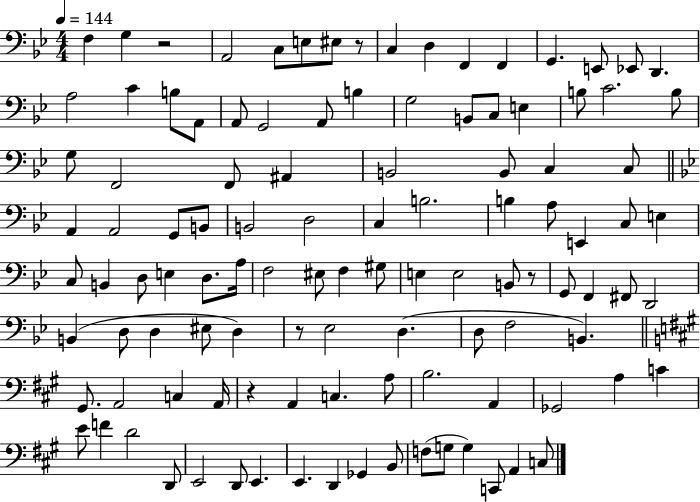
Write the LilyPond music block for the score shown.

{
  \clef bass
  \numericTimeSignature
  \time 4/4
  \key bes \major
  \tempo 4 = 144
  f4 g4 r2 | a,2 c8 e8 eis8 r8 | c4 d4 f,4 f,4 | g,4. e,8 ees,8 d,4. | \break a2 c'4 b8 a,8 | a,8 g,2 a,8 b4 | g2 b,8 c8 e4 | b8 c'2. b8 | \break g8 f,2 f,8 ais,4 | b,2 b,8 c4 c8 | \bar "||" \break \key bes \major a,4 a,2 g,8 b,8 | b,2 d2 | c4 b2. | b4 a8 e,4 c8 e4 | \break c8 b,4 d8 e4 d8. a16 | f2 eis8 f4 gis8 | e4 e2 b,8 r8 | g,8 f,4 fis,8 d,2 | \break b,4( d8 d4 eis8 d4) | r8 ees2 d4.( | d8 f2 b,4.) | \bar "||" \break \key a \major gis,8. a,2 c4 a,16 | r4 a,4 c4. a8 | b2. a,4 | ges,2 a4 c'4 | \break e'8 f'4 d'2 d,8 | e,2 d,8 e,4. | e,4. d,4 ges,4 b,8 | f8( g8 g4) c,8 a,4 c8 | \break \bar "|."
}